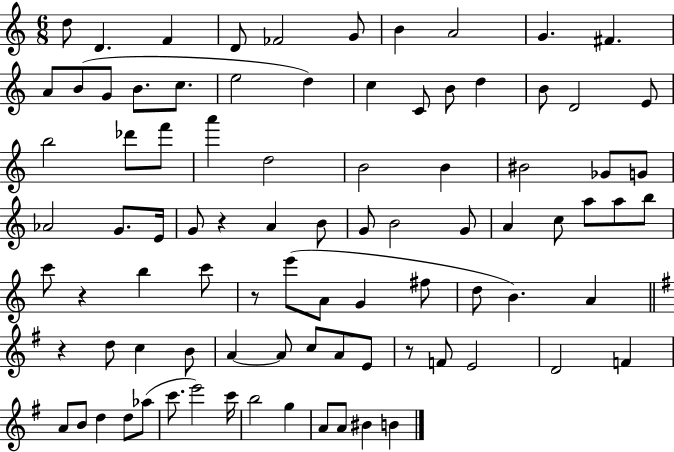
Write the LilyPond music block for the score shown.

{
  \clef treble
  \numericTimeSignature
  \time 6/8
  \key c \major
  d''8 d'4. f'4 | d'8 fes'2 g'8 | b'4 a'2 | g'4. fis'4. | \break a'8 b'8( g'8 b'8. c''8. | e''2 d''4) | c''4 c'8 b'8 d''4 | b'8 d'2 e'8 | \break b''2 des'''8 f'''8 | a'''4 d''2 | b'2 b'4 | bis'2 ges'8 g'8 | \break aes'2 g'8. e'16 | g'8 r4 a'4 b'8 | g'8 b'2 g'8 | a'4 c''8 a''8 a''8 b''8 | \break c'''8 r4 b''4 c'''8 | r8 e'''8( a'8 g'4 fis''8 | d''8 b'4.) a'4 | \bar "||" \break \key g \major r4 d''8 c''4 b'8 | a'4~ a'8 c''8 a'8 e'8 | r8 f'8 e'2 | d'2 f'4 | \break a'8 b'8 d''4 d''8 aes''8( | c'''8. e'''2) c'''16 | b''2 g''4 | a'8 a'8 bis'4 b'4 | \break \bar "|."
}